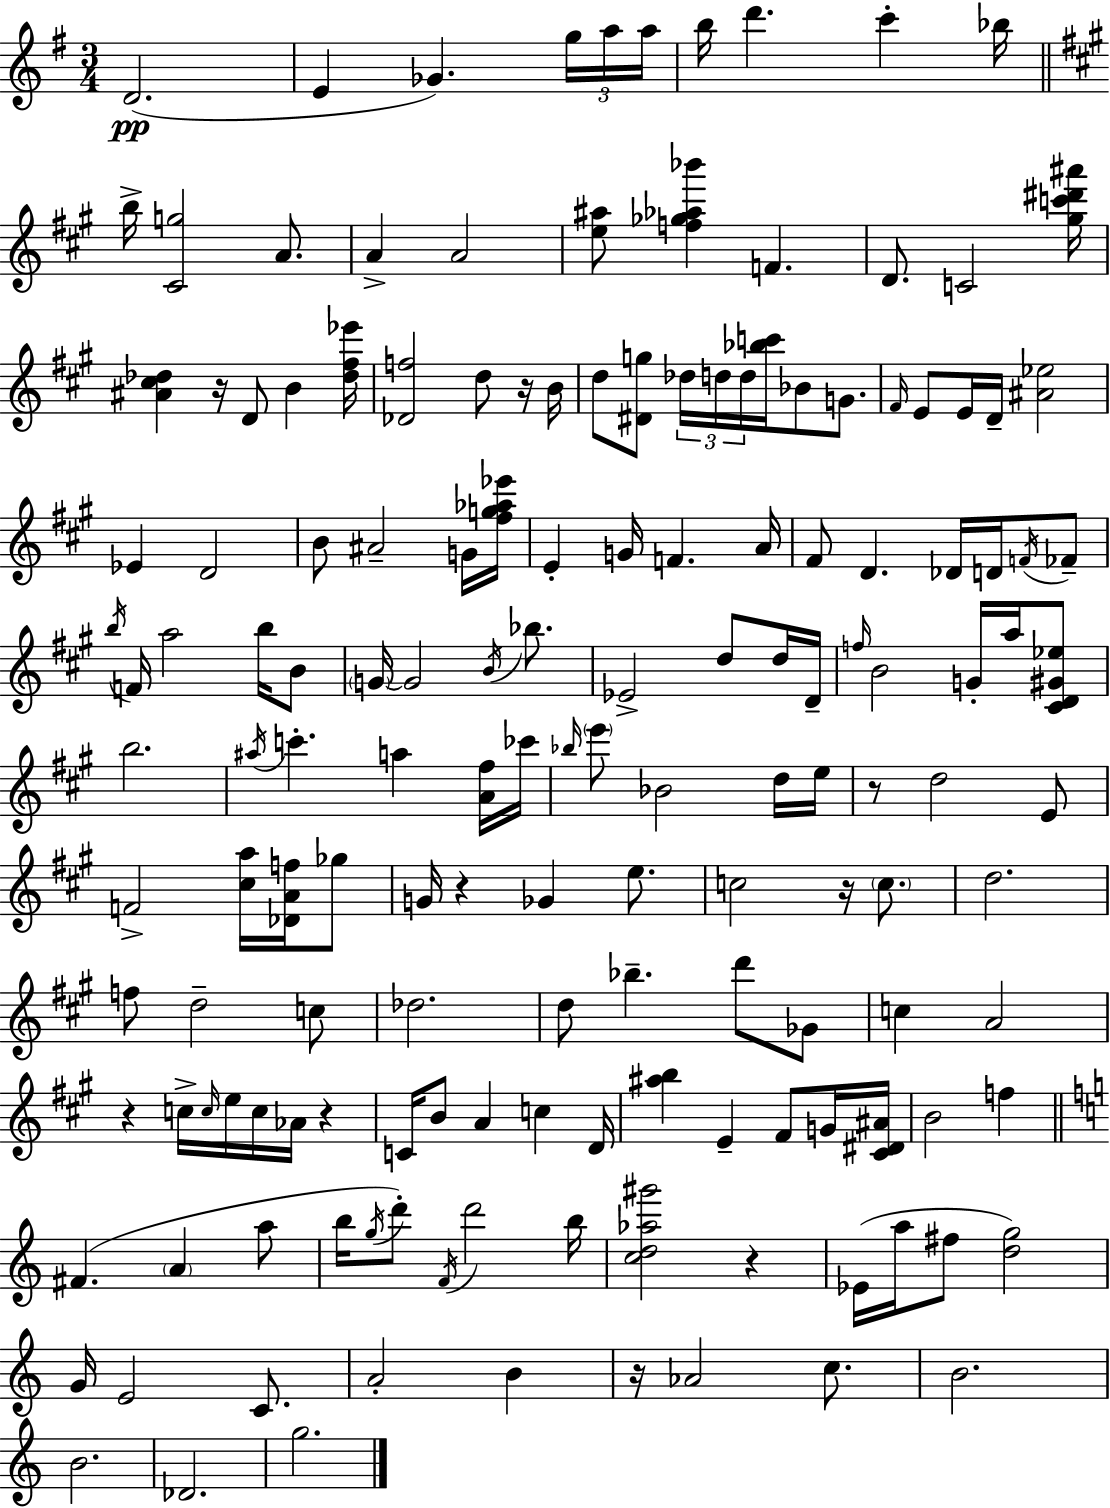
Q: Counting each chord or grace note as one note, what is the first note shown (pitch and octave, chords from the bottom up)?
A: D4